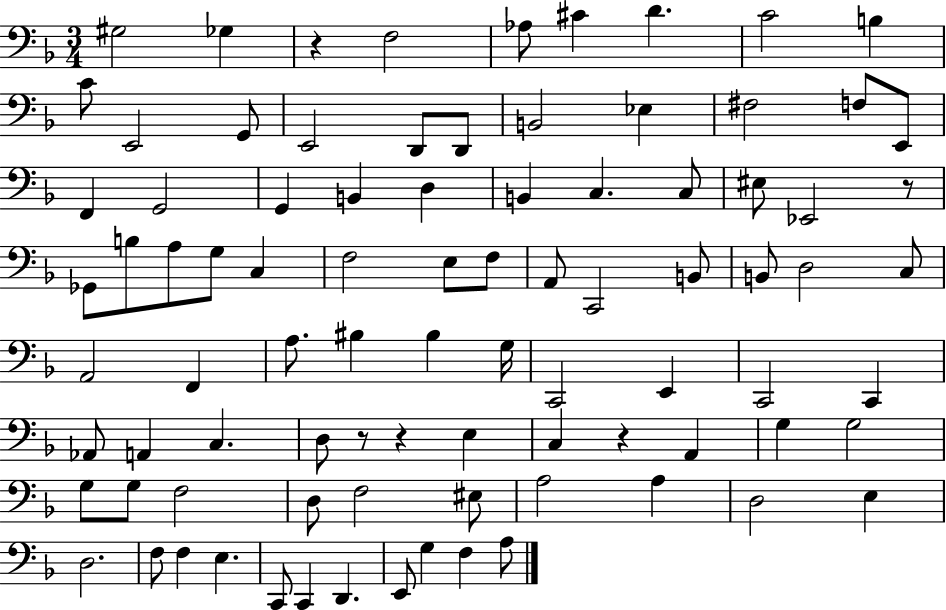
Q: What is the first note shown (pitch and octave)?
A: G#3